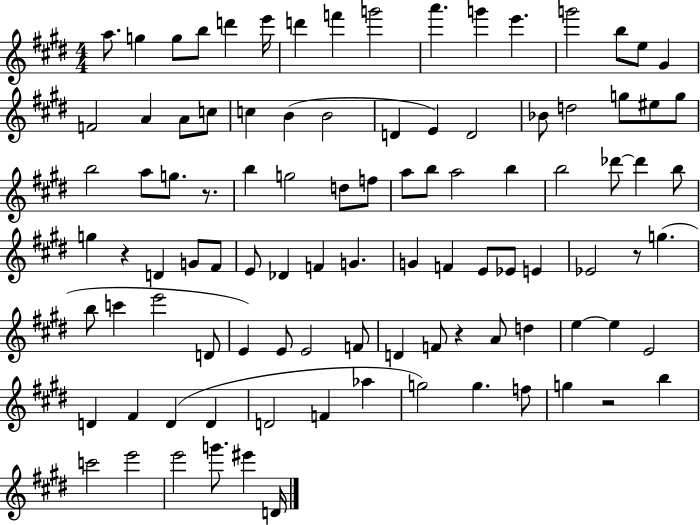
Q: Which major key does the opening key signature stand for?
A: E major